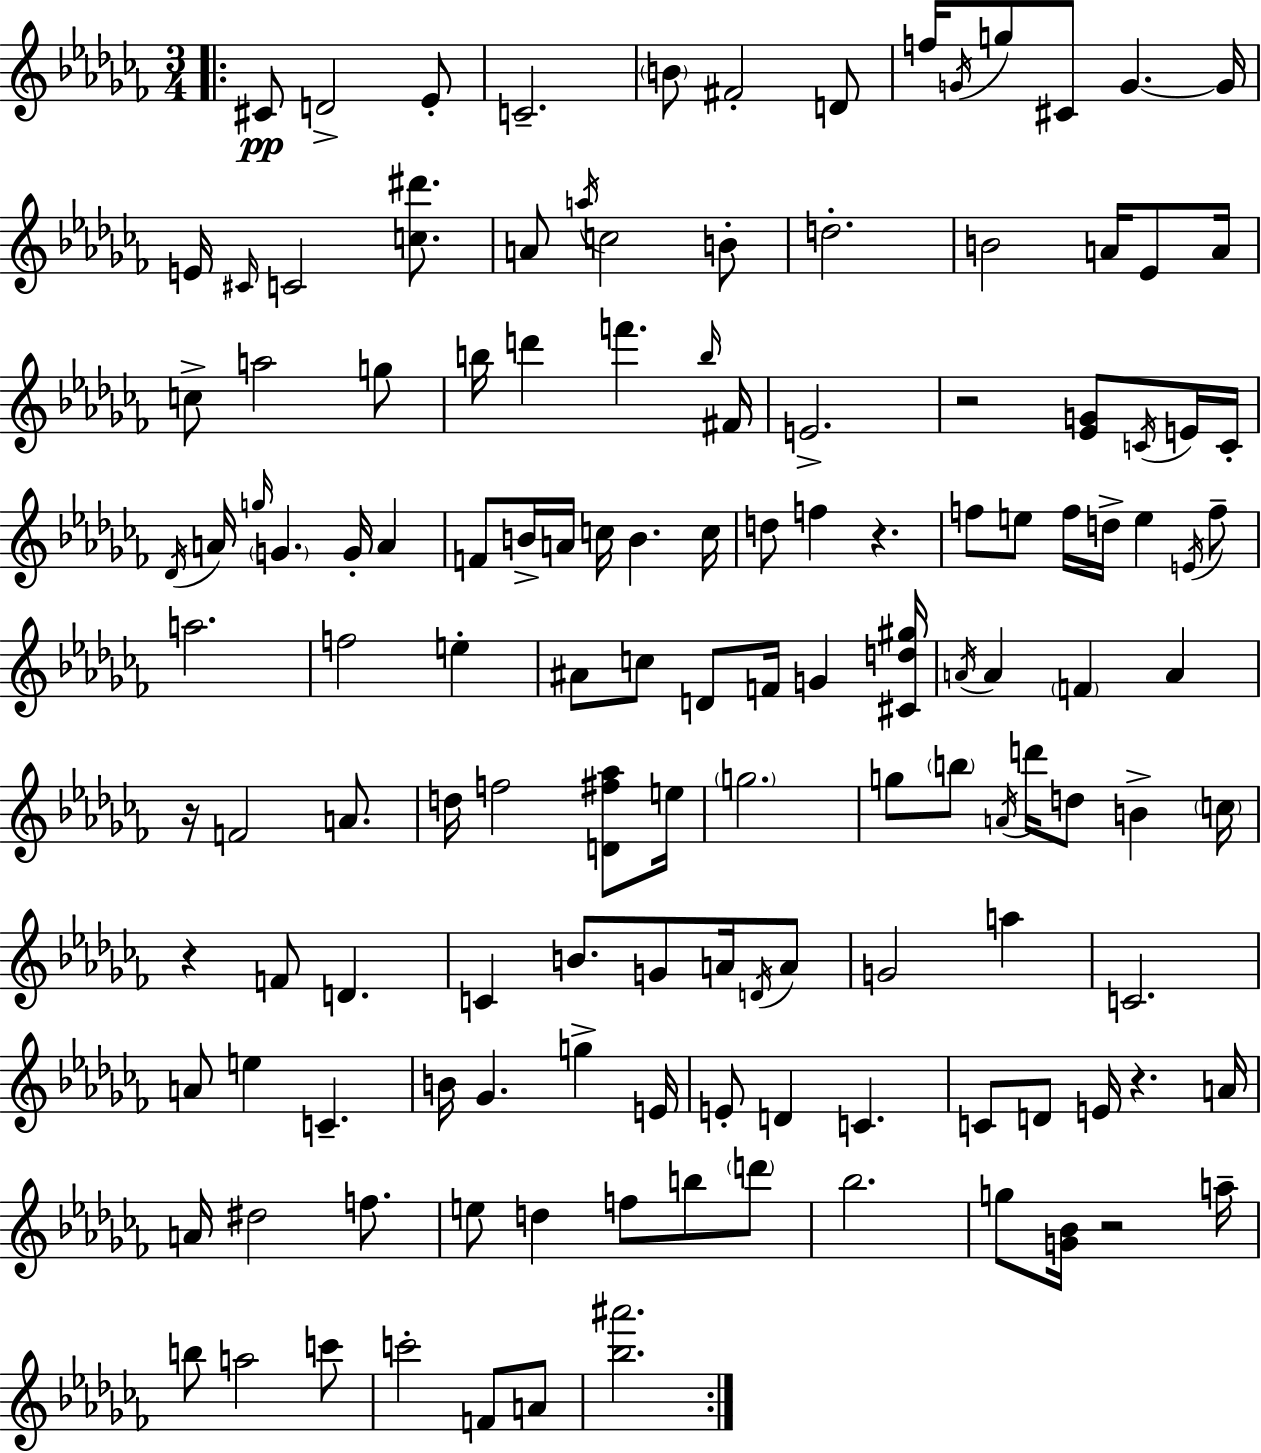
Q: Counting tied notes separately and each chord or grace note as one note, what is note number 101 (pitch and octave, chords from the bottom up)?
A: C4